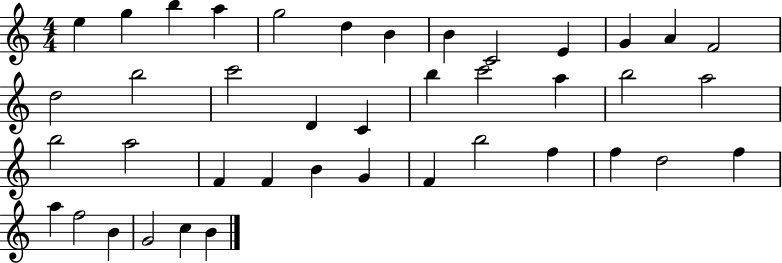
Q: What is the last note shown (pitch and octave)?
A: B4